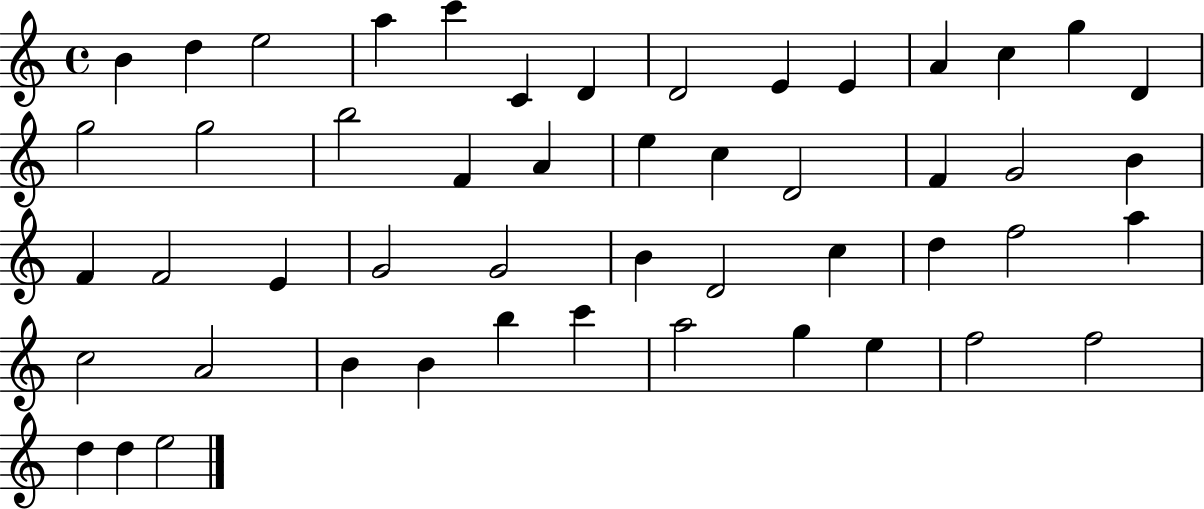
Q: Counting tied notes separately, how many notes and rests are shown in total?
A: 50